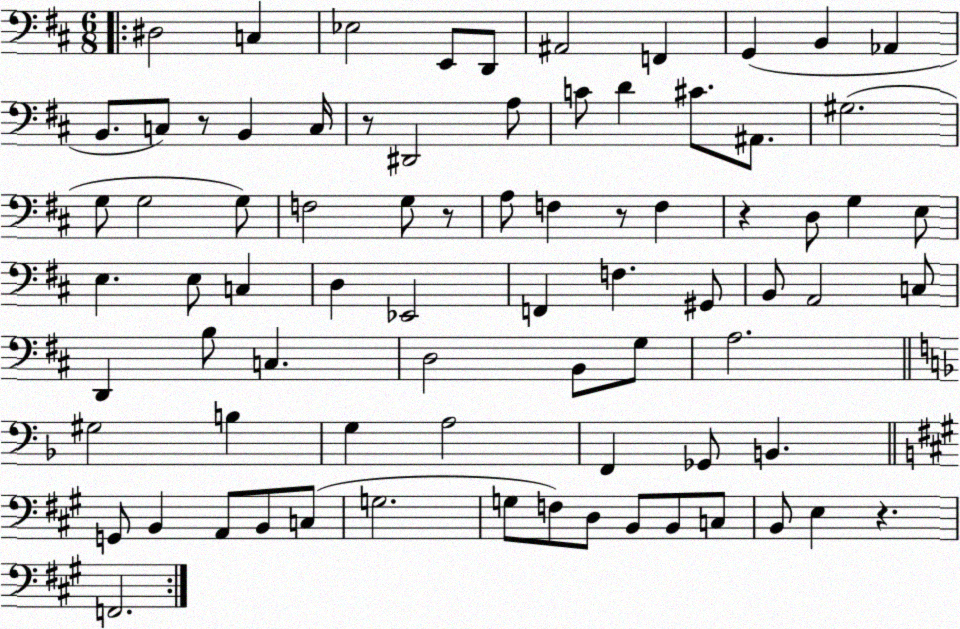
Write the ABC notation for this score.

X:1
T:
M:6/8
L:1/8
K:D clef=bass
|: ^D,4 =C,2 | _E,4 =E,, D,, | ^A,,4 =F,,2 | (G,,2 B,,2 _A,,2 |
B,,3/2 =C,) z B,,2 =C,/2 | z ^D,,4 A, | =C D2 ^C3/2 ^A,,3/2 | (^G,6 |
G, G,4 G,) | =F,4 G, z | A, =F,2 z =F,2 | z2 D, G,2 E, |
E,3 E, =C,2 | D,2 _E,,4 | =F,,2 =F,3 ^G,, | B,, A,,4 =C, |
D,,2 B, =C,3 | D,4 B,, G, | A,6 ||
K:F clef=bass
^G,4 =B,2 | G,2 A,4 | F,,2 _G,, =B,,3 ||
K:A clef=bass
=G,, B,,2 A,, B,, (=C, | =G,6 | =G, =F,) D, B,, B,, =C, | B,, E,2 z3 |
=F,,6 :|